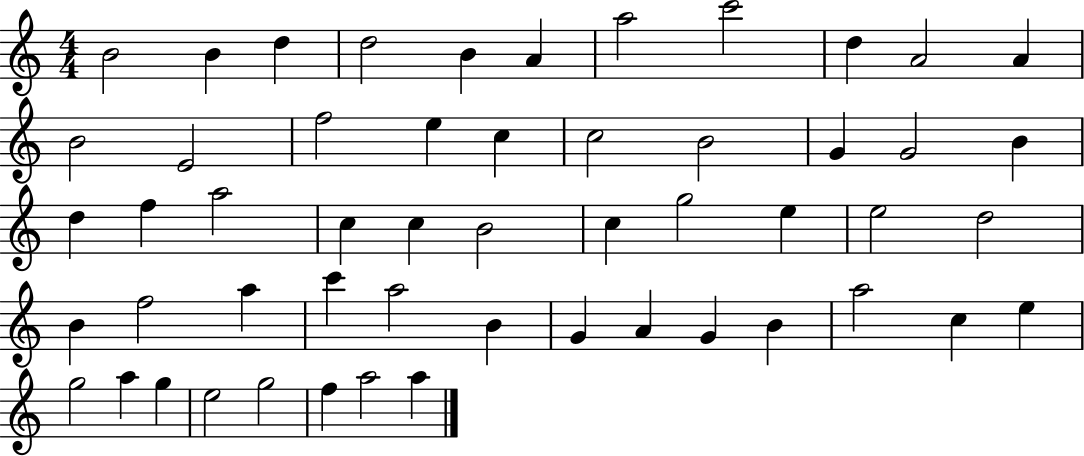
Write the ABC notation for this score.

X:1
T:
M:4/4
L:1/8
K:C
B4 B2 d2 | d4 B2 A2 | a4 c'4 | d2 A4 A2 |
B4 E4 | f4 e2 c2 | c4 B4 | G2 G4 B2 |
d2 f2 a4 | c2 c2 B4 | c2 g4 e2 | e4 d4 |
B2 f4 a2 | c'2 a4 B2 | G2 A2 G2 B2 | a4 c2 e2 |
g4 a2 g2 | e4 g4 | f2 a4 a2 |]